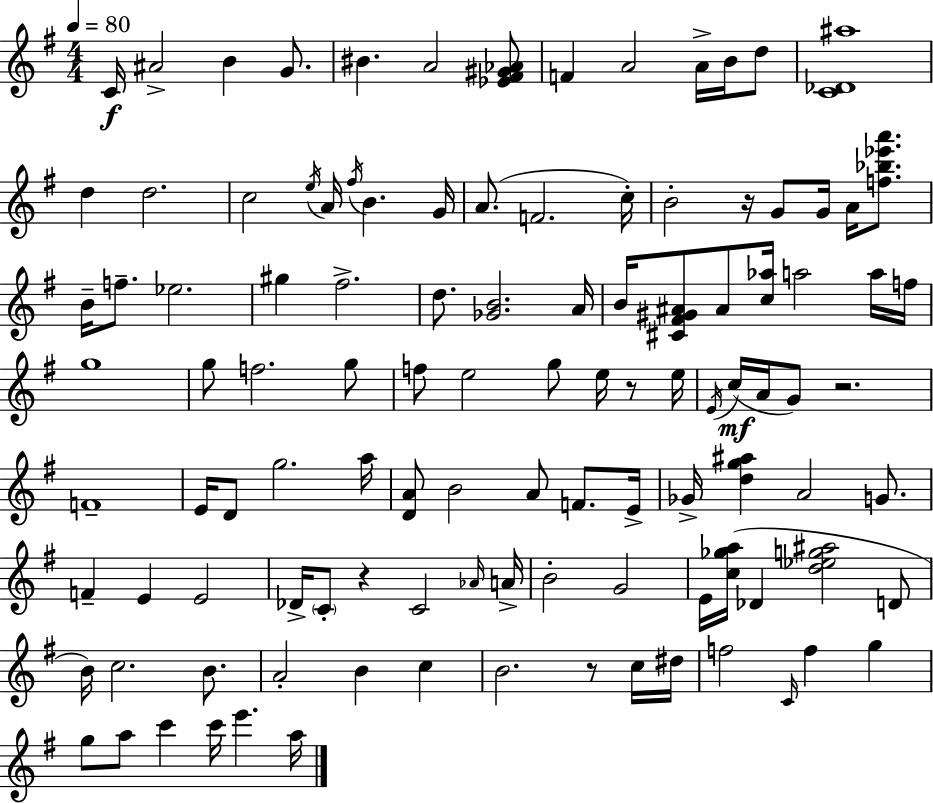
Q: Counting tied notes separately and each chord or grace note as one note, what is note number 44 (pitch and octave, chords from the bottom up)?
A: F5